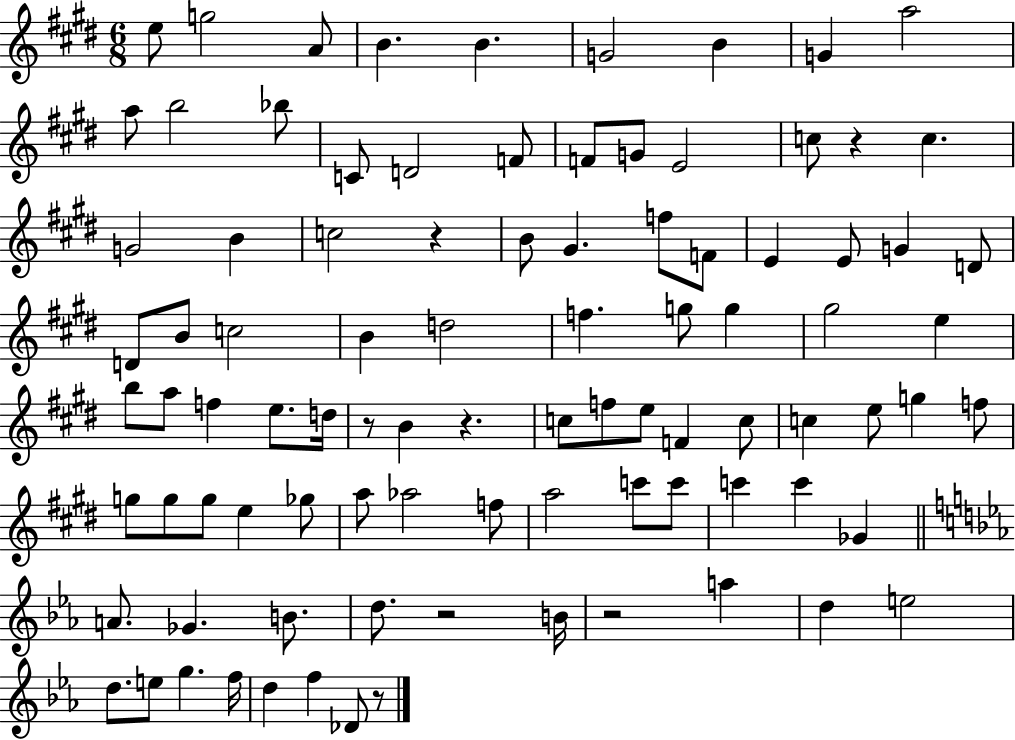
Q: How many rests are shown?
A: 7